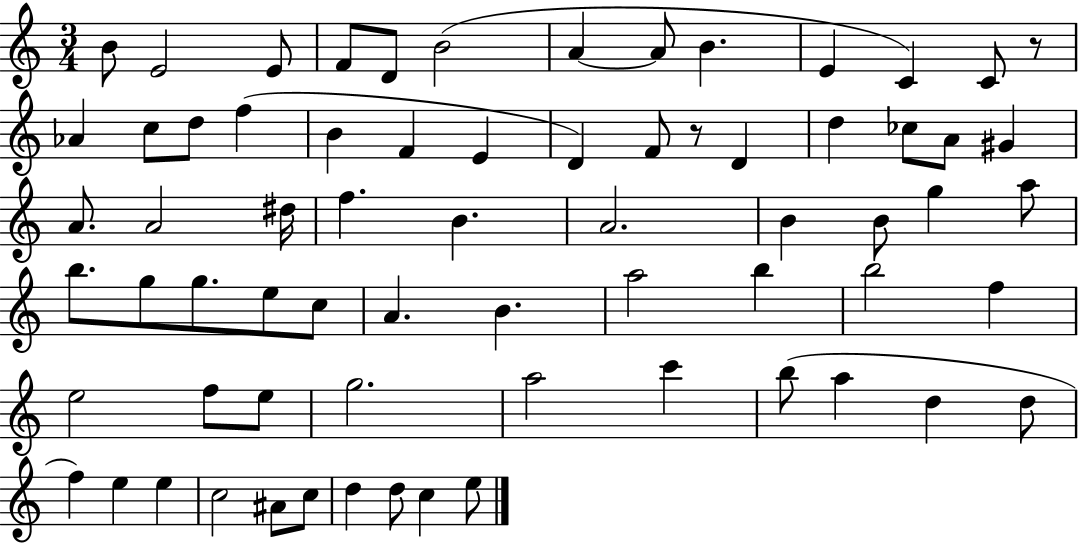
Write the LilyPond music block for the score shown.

{
  \clef treble
  \numericTimeSignature
  \time 3/4
  \key c \major
  b'8 e'2 e'8 | f'8 d'8 b'2( | a'4~ a'8 b'4. | e'4 c'4) c'8 r8 | \break aes'4 c''8 d''8 f''4( | b'4 f'4 e'4 | d'4) f'8 r8 d'4 | d''4 ces''8 a'8 gis'4 | \break a'8. a'2 dis''16 | f''4. b'4. | a'2. | b'4 b'8 g''4 a''8 | \break b''8. g''8 g''8. e''8 c''8 | a'4. b'4. | a''2 b''4 | b''2 f''4 | \break e''2 f''8 e''8 | g''2. | a''2 c'''4 | b''8( a''4 d''4 d''8 | \break f''4) e''4 e''4 | c''2 ais'8 c''8 | d''4 d''8 c''4 e''8 | \bar "|."
}